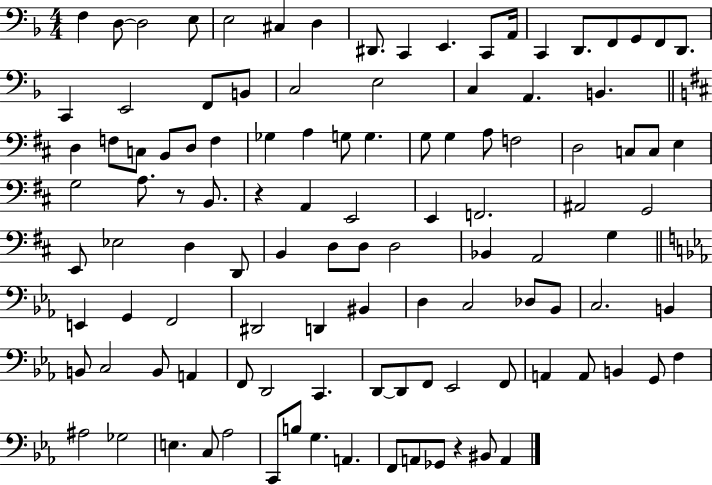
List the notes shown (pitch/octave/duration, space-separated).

F3/q D3/e D3/h E3/e E3/h C#3/q D3/q D#2/e. C2/q E2/q. C2/e A2/s C2/q D2/e. F2/e G2/e F2/e D2/e. C2/q E2/h F2/e B2/e C3/h E3/h C3/q A2/q. B2/q. D3/q F3/e C3/e B2/e D3/e F3/q Gb3/q A3/q G3/e G3/q. G3/e G3/q A3/e F3/h D3/h C3/e C3/e E3/q G3/h A3/e. R/e B2/e. R/q A2/q E2/h E2/q F2/h. A#2/h G2/h E2/e Eb3/h D3/q D2/e B2/q D3/e D3/e D3/h Bb2/q A2/h G3/q E2/q G2/q F2/h D#2/h D2/q B#2/q D3/q C3/h Db3/e Bb2/e C3/h. B2/q B2/e C3/h B2/e A2/q F2/e D2/h C2/q. D2/e D2/e F2/e Eb2/h F2/e A2/q A2/e B2/q G2/e F3/q A#3/h Gb3/h E3/q. C3/e Ab3/h C2/e B3/e G3/q. A2/q. F2/e A2/e Gb2/e R/q B#2/e A2/q